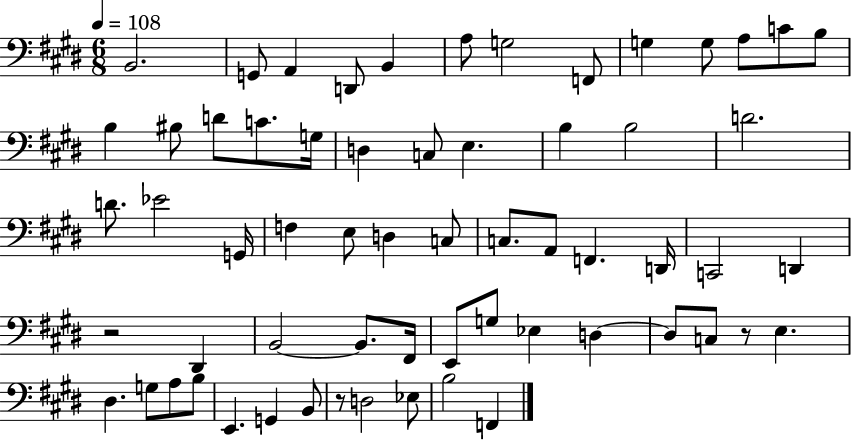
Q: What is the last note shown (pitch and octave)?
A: F2